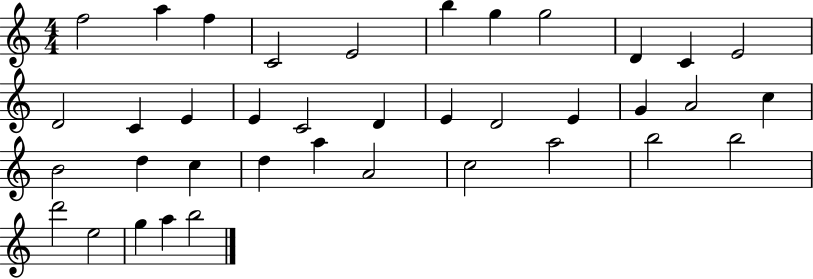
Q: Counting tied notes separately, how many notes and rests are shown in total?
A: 38